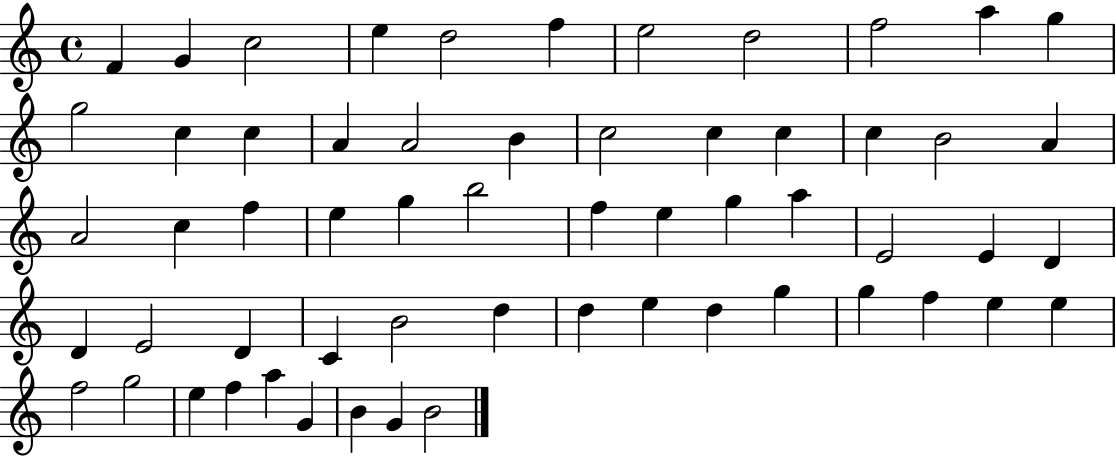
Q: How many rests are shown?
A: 0